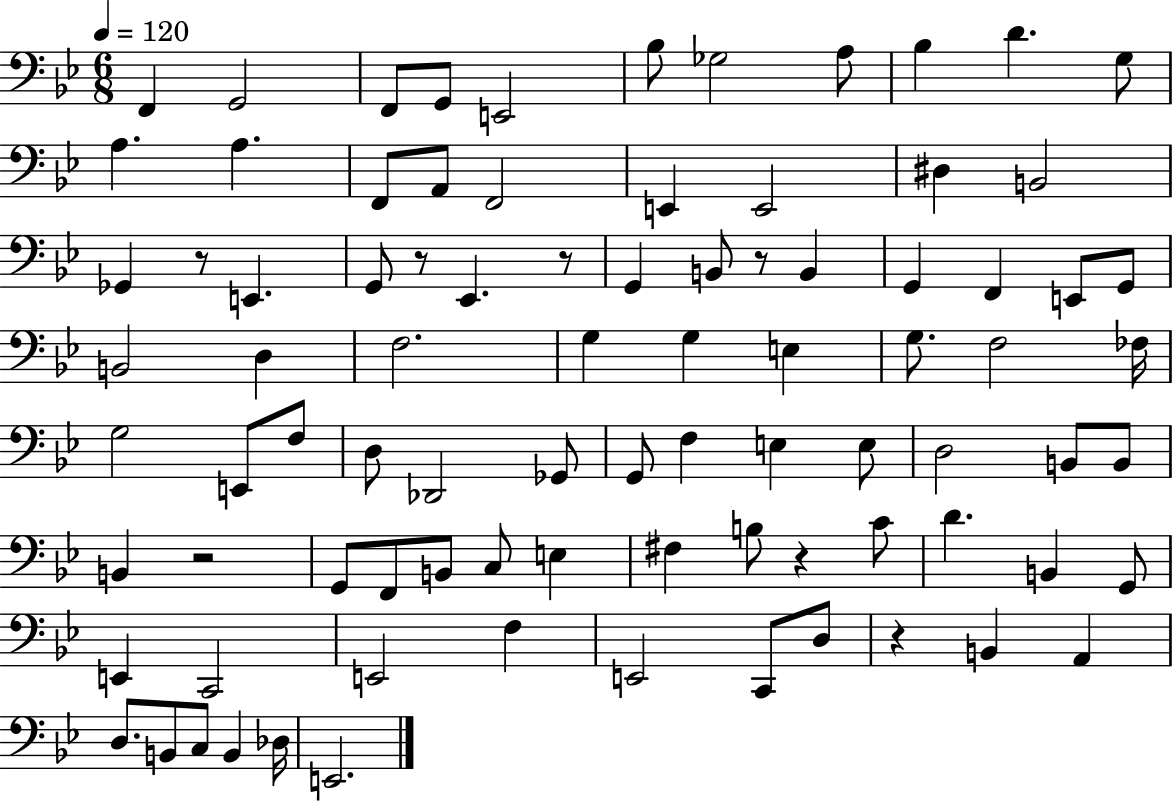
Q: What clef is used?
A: bass